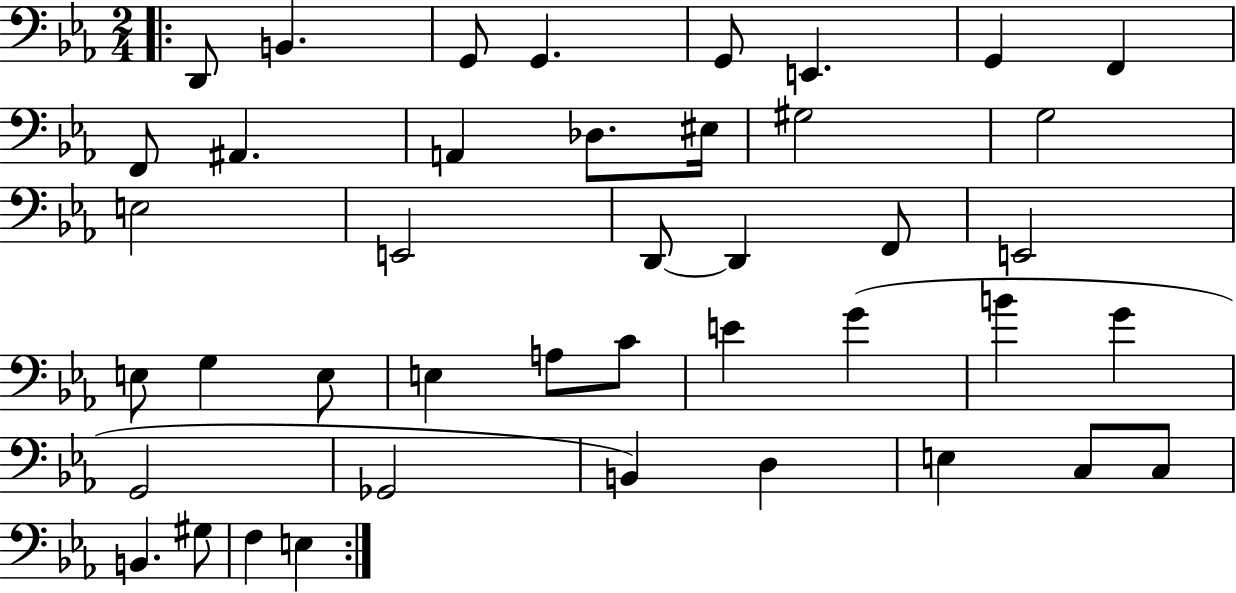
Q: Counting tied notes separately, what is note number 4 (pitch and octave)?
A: G2